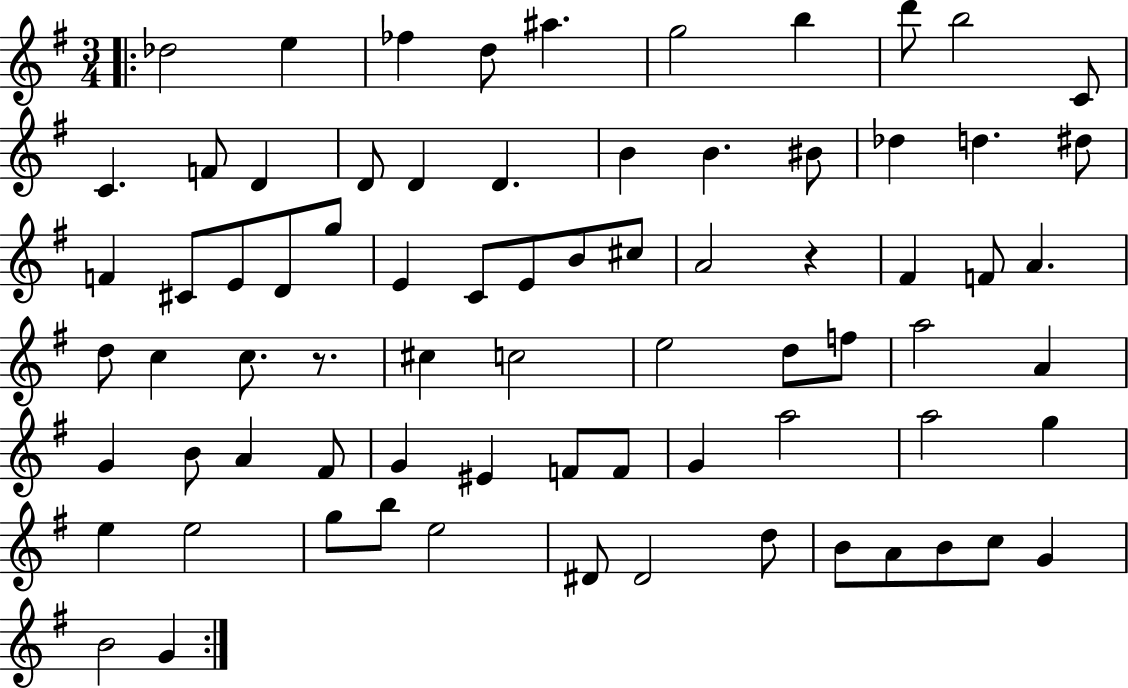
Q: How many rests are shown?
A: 2